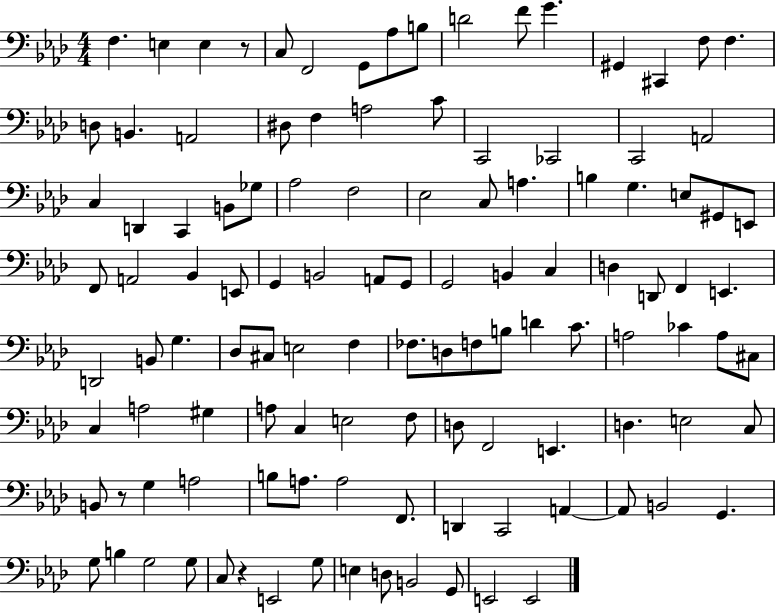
{
  \clef bass
  \numericTimeSignature
  \time 4/4
  \key aes \major
  f4. e4 e4 r8 | c8 f,2 g,8 aes8 b8 | d'2 f'8 g'4. | gis,4 cis,4 f8 f4. | \break d8 b,4. a,2 | dis8 f4 a2 c'8 | c,2 ces,2 | c,2 a,2 | \break c4 d,4 c,4 b,8 ges8 | aes2 f2 | ees2 c8 a4. | b4 g4. e8 gis,8 e,8 | \break f,8 a,2 bes,4 e,8 | g,4 b,2 a,8 g,8 | g,2 b,4 c4 | d4 d,8 f,4 e,4. | \break d,2 b,8 g4. | des8 cis8 e2 f4 | fes8. d8 f8 b8 d'4 c'8. | a2 ces'4 a8 cis8 | \break c4 a2 gis4 | a8 c4 e2 f8 | d8 f,2 e,4. | d4. e2 c8 | \break b,8 r8 g4 a2 | b8 a8. a2 f,8. | d,4 c,2 a,4~ | a,8 b,2 g,4. | \break g8 b4 g2 g8 | c8 r4 e,2 g8 | e4 d8 b,2 g,8 | e,2 e,2 | \break \bar "|."
}